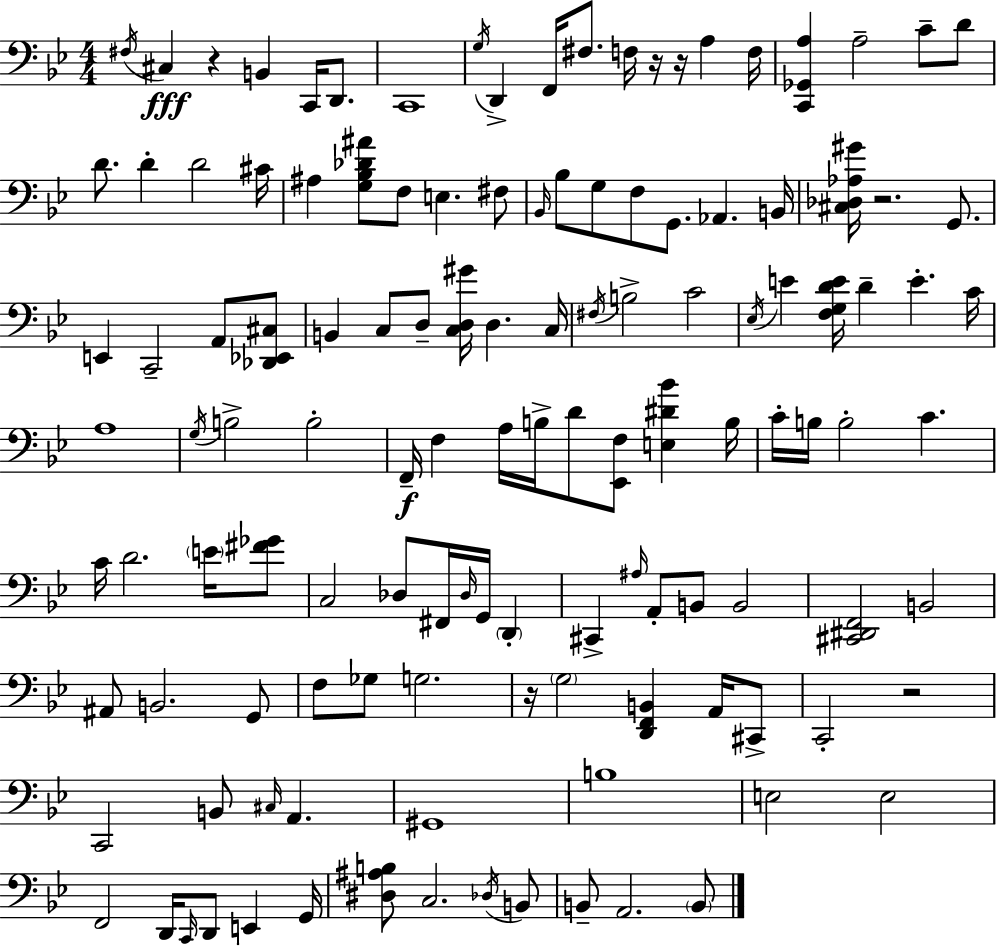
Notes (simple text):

{F#3/s} C#3/q R/q B2/q C2/s D2/e. C2/w {G3/s} D2/q F2/s F#3/e. F3/s R/s R/s A3/q F3/s [C2,Gb2,A3]/q A3/h C4/e D4/e D4/e. D4/q D4/h C#4/s A#3/q [G3,Bb3,Db4,A#4]/e F3/e E3/q. F#3/e {Bb2/s} Bb3/e G3/e F3/e G2/e. Ab2/q. B2/s [C#3,Db3,Ab3,G#4]/s R/h. G2/e. E2/q C2/h A2/e [Db2,Eb2,C#3]/e B2/q C3/e D3/e [C3,D3,G#4]/s D3/q. C3/s {F#3/s} B3/h C4/h {Eb3/s} E4/q [F3,G3,D4,E4]/s D4/q E4/q. C4/s A3/w {G3/s} B3/h B3/h F2/s F3/q A3/s B3/s D4/e [Eb2,F3]/e [E3,D#4,Bb4]/q B3/s C4/s B3/s B3/h C4/q. C4/s D4/h. E4/s [F#4,Gb4]/e C3/h Db3/e F#2/s {Db3/s} G2/s D2/q C#2/q {A#3/s} A2/e B2/e B2/h [C#2,D#2,F2]/h B2/h A#2/e B2/h. G2/e F3/e Gb3/e G3/h. R/s G3/h [D2,F2,B2]/q A2/s C#2/e C2/h R/h C2/h B2/e {C#3/s} A2/q. G#2/w B3/w E3/h E3/h F2/h D2/s {C2/s} D2/e E2/q G2/s [D#3,A#3,B3]/e C3/h. {Db3/s} B2/e B2/e A2/h. B2/e